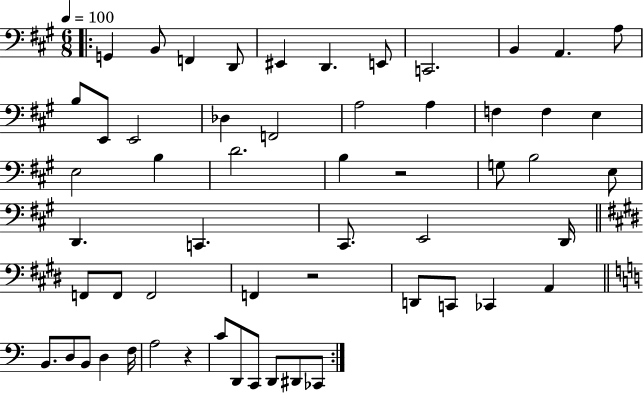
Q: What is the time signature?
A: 6/8